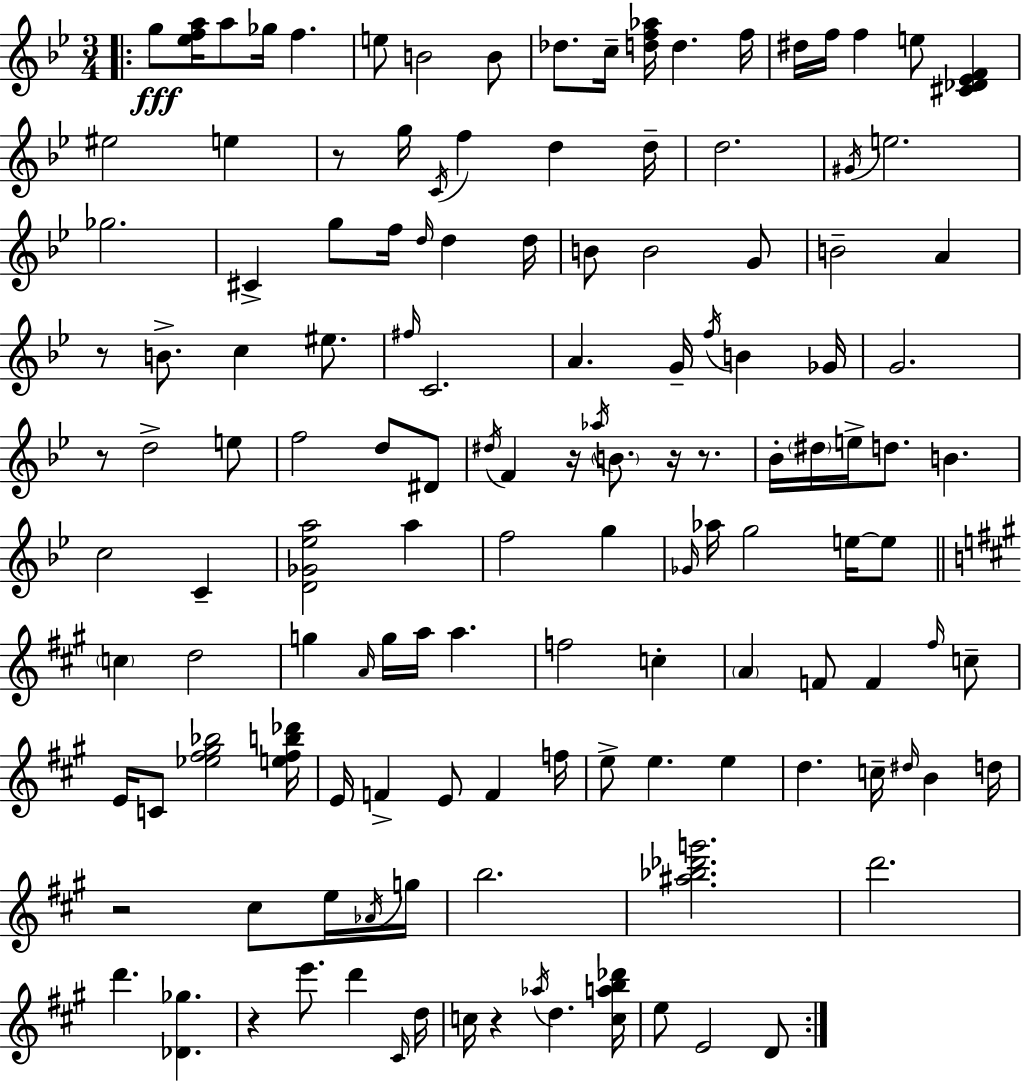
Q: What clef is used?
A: treble